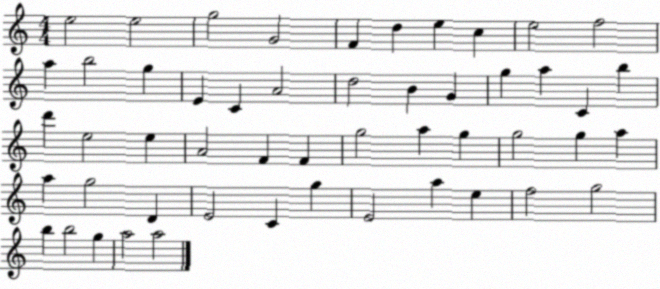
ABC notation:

X:1
T:
M:4/4
L:1/8
K:C
e4 e4 | g4 G4 | F2 d2 e2 c2 | e4 f4 |
a2 b4 g2 | E2 C2 A4 | d4 B2 G2 | g2 a2 C2 b2 |
d'2 e4 e2 | A4 F2 F2 | g4 a2 g2 | g4 g2 a2 |
a2 g4 D2 | E4 C2 g2 | E4 a2 e2 | f4 g4 |
b2 b4 g2 | a4 a4 |]